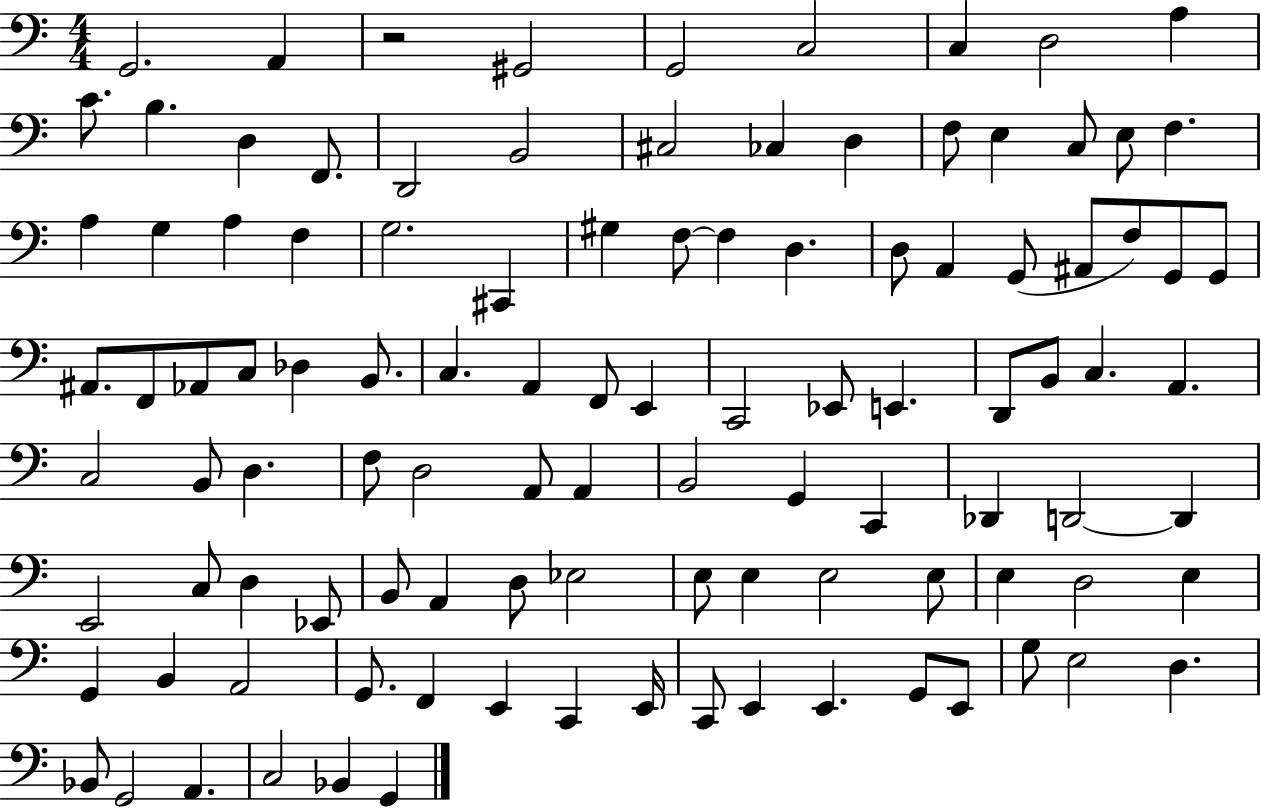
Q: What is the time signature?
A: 4/4